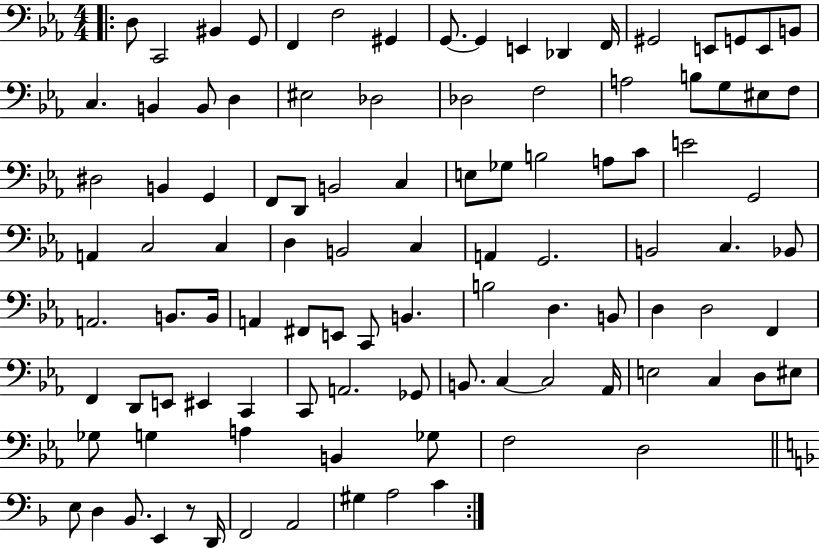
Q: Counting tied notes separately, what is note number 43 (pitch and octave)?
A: E4